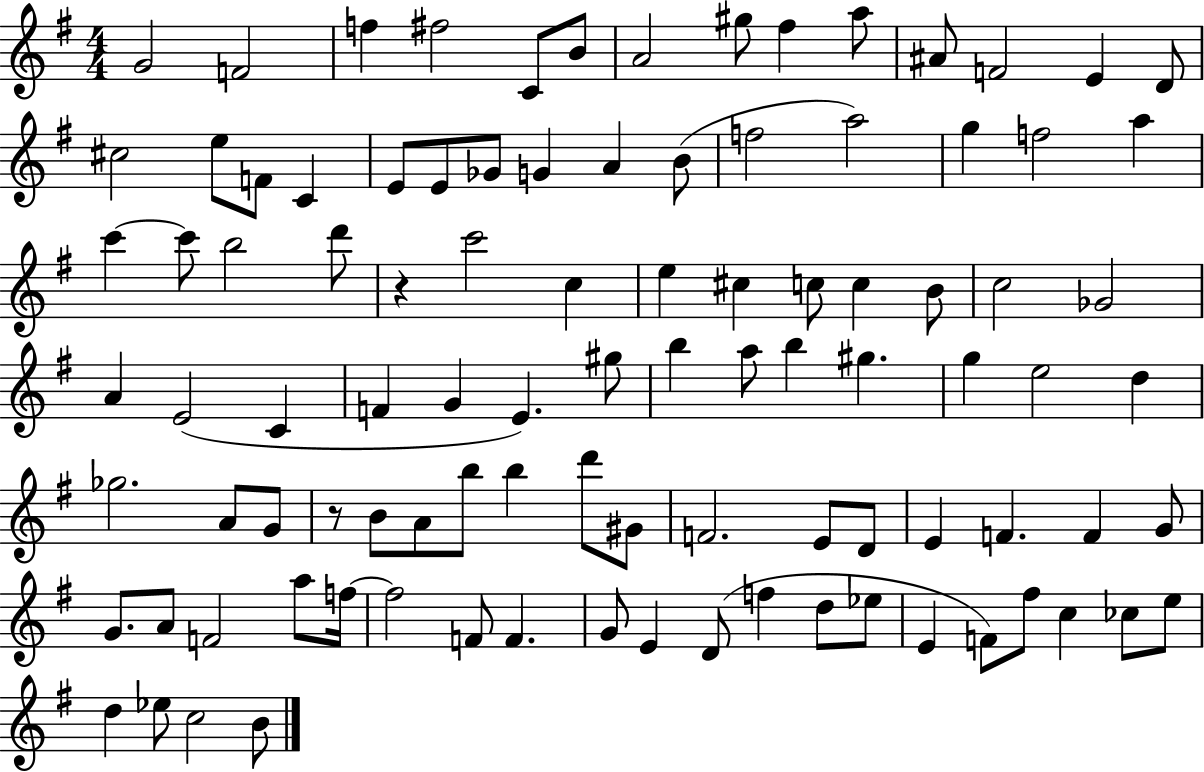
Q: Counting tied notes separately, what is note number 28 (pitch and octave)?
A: F5